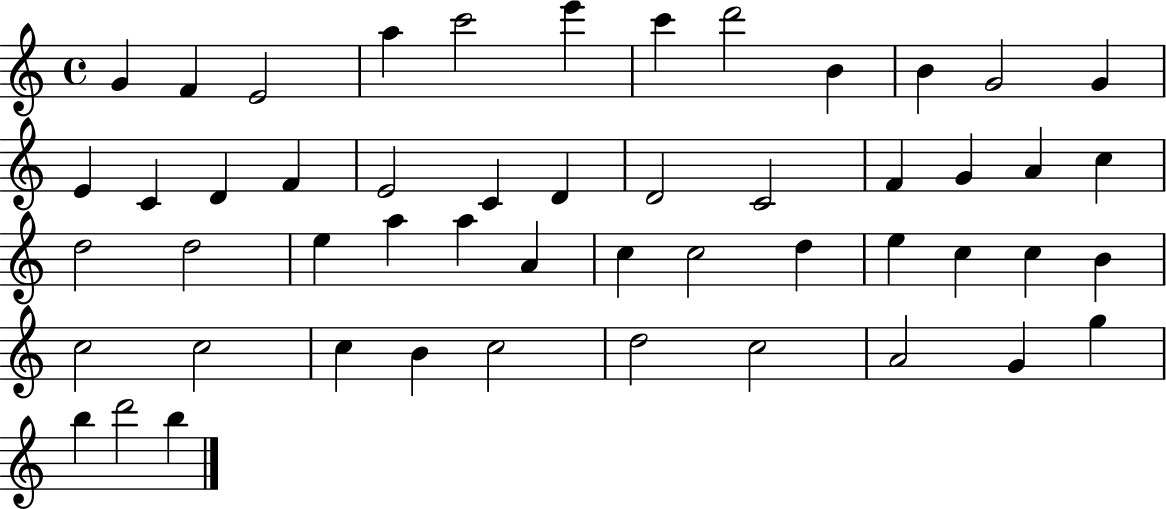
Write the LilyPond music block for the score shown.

{
  \clef treble
  \time 4/4
  \defaultTimeSignature
  \key c \major
  g'4 f'4 e'2 | a''4 c'''2 e'''4 | c'''4 d'''2 b'4 | b'4 g'2 g'4 | \break e'4 c'4 d'4 f'4 | e'2 c'4 d'4 | d'2 c'2 | f'4 g'4 a'4 c''4 | \break d''2 d''2 | e''4 a''4 a''4 a'4 | c''4 c''2 d''4 | e''4 c''4 c''4 b'4 | \break c''2 c''2 | c''4 b'4 c''2 | d''2 c''2 | a'2 g'4 g''4 | \break b''4 d'''2 b''4 | \bar "|."
}